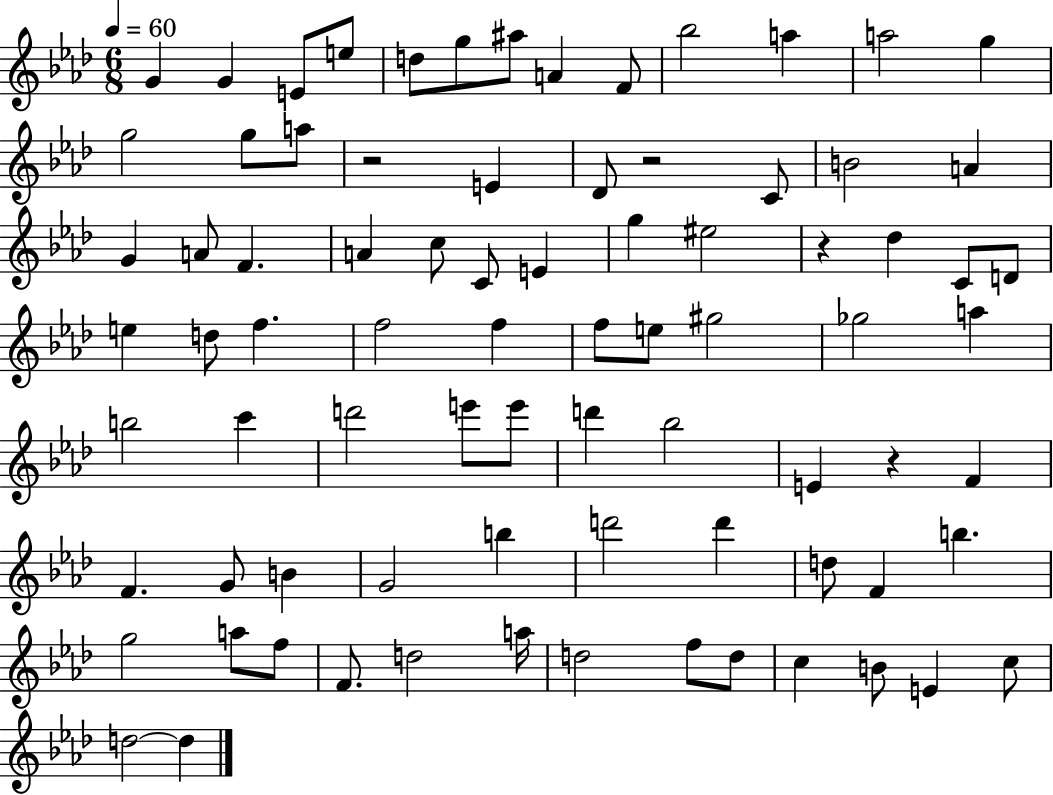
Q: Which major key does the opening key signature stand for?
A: Ab major